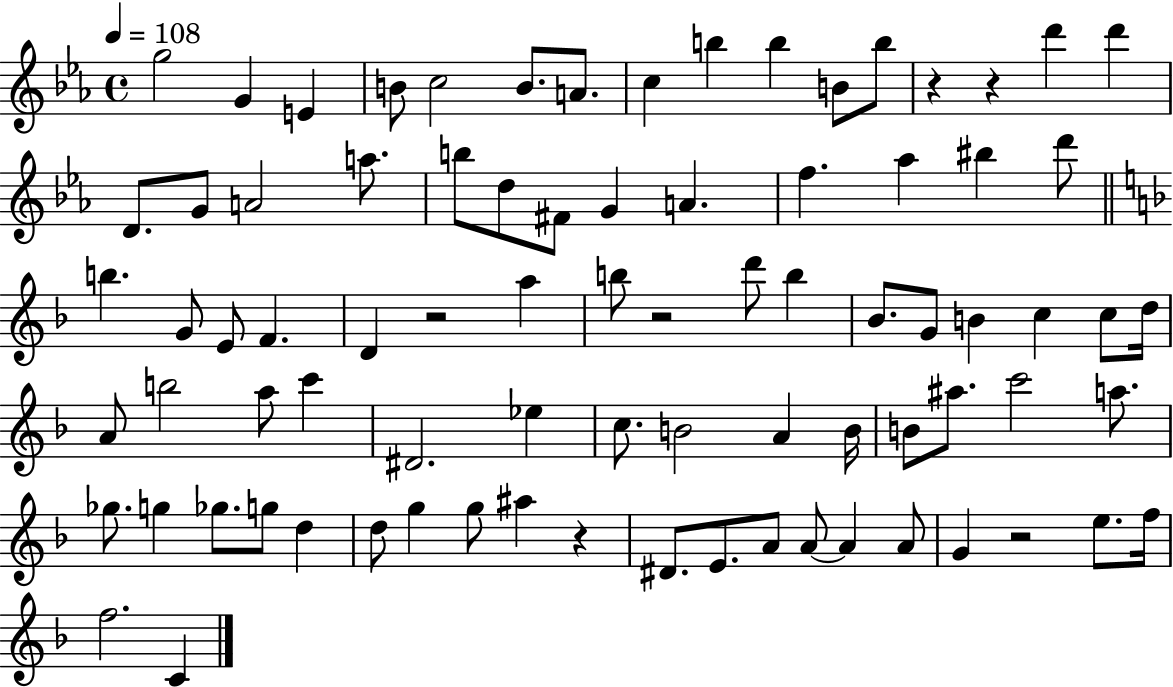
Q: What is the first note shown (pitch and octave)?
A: G5